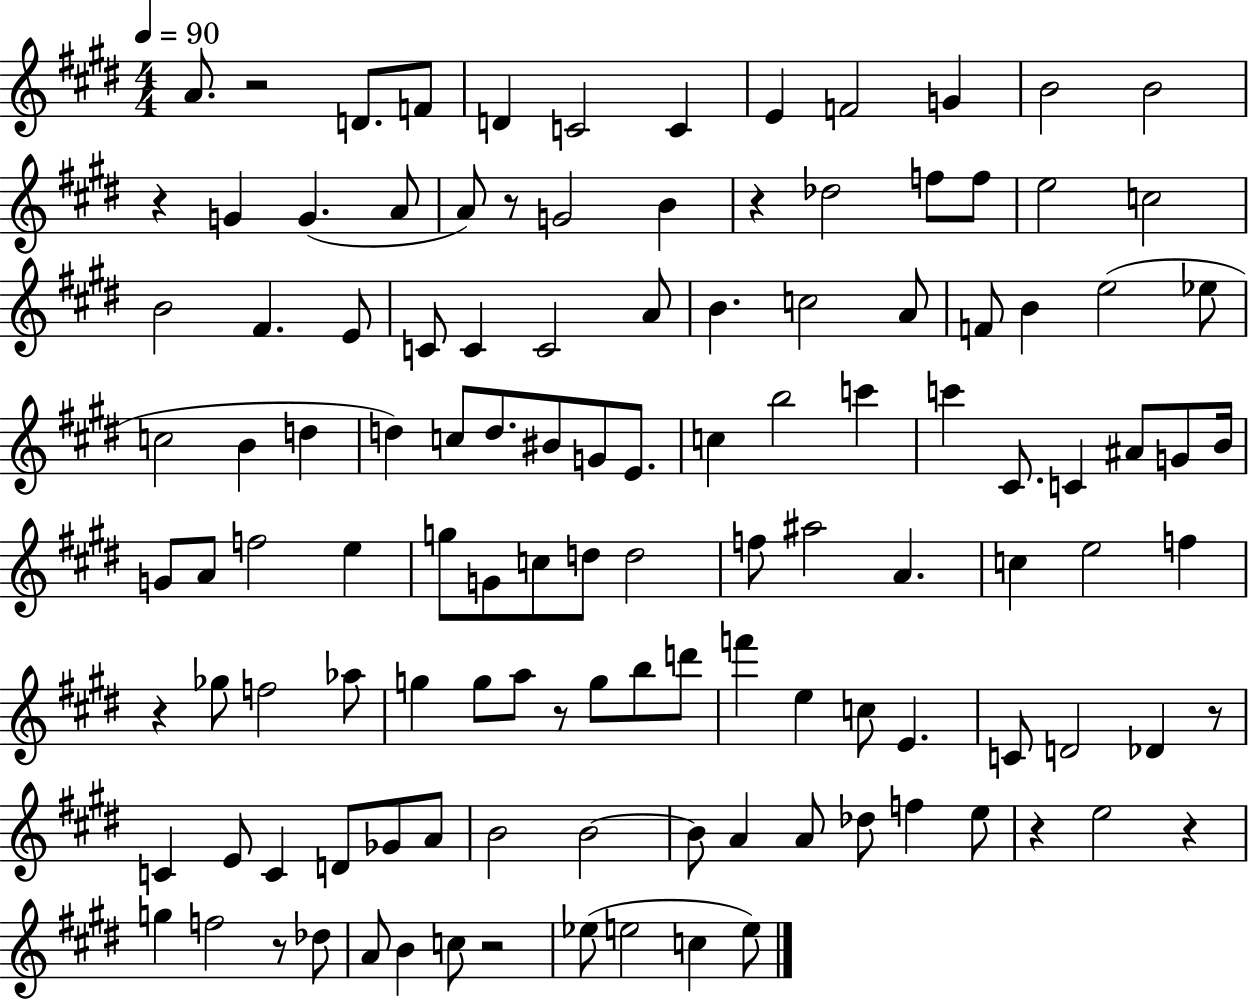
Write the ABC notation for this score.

X:1
T:
M:4/4
L:1/8
Q:1/4=90
K:E
A3/2 z4 =D3/2 =F | =D2 =C4 =C2 | E2 =F4 =G2 | B4 B4 |
z2 =G2 (=G3 A | A) z =G4 B2 | z2 _d4 =f =f | e4 =c4 |
B4 F3 E | =C =C2 =C4 A | B3 =c4 A | =F B2 (e4 _e |
=c4 B2 =d2 | =d2) =c =d3/2 ^B =G E3/2 | =c2 b4 =c'2 | =c'2 ^C3/2 =C2 ^A =G B/2 |
=G A =f4 e2 | =g =G =c =d =d4 | =f ^a4 =A3 | =c2 e4 =f2 |
z2 _g =f4 _a | =g2 =g a z =g b =d' | =f'2 e2 =c E3 | =C =D4 _D2 z |
=C2 E =C2 =D _G A | B4 B4- | B A2 A _d =f2 e | z2 e4 z2 |
=g2 =f4 z _d | A B2 =c z4 | (_e =e4 =c2 =e) |]